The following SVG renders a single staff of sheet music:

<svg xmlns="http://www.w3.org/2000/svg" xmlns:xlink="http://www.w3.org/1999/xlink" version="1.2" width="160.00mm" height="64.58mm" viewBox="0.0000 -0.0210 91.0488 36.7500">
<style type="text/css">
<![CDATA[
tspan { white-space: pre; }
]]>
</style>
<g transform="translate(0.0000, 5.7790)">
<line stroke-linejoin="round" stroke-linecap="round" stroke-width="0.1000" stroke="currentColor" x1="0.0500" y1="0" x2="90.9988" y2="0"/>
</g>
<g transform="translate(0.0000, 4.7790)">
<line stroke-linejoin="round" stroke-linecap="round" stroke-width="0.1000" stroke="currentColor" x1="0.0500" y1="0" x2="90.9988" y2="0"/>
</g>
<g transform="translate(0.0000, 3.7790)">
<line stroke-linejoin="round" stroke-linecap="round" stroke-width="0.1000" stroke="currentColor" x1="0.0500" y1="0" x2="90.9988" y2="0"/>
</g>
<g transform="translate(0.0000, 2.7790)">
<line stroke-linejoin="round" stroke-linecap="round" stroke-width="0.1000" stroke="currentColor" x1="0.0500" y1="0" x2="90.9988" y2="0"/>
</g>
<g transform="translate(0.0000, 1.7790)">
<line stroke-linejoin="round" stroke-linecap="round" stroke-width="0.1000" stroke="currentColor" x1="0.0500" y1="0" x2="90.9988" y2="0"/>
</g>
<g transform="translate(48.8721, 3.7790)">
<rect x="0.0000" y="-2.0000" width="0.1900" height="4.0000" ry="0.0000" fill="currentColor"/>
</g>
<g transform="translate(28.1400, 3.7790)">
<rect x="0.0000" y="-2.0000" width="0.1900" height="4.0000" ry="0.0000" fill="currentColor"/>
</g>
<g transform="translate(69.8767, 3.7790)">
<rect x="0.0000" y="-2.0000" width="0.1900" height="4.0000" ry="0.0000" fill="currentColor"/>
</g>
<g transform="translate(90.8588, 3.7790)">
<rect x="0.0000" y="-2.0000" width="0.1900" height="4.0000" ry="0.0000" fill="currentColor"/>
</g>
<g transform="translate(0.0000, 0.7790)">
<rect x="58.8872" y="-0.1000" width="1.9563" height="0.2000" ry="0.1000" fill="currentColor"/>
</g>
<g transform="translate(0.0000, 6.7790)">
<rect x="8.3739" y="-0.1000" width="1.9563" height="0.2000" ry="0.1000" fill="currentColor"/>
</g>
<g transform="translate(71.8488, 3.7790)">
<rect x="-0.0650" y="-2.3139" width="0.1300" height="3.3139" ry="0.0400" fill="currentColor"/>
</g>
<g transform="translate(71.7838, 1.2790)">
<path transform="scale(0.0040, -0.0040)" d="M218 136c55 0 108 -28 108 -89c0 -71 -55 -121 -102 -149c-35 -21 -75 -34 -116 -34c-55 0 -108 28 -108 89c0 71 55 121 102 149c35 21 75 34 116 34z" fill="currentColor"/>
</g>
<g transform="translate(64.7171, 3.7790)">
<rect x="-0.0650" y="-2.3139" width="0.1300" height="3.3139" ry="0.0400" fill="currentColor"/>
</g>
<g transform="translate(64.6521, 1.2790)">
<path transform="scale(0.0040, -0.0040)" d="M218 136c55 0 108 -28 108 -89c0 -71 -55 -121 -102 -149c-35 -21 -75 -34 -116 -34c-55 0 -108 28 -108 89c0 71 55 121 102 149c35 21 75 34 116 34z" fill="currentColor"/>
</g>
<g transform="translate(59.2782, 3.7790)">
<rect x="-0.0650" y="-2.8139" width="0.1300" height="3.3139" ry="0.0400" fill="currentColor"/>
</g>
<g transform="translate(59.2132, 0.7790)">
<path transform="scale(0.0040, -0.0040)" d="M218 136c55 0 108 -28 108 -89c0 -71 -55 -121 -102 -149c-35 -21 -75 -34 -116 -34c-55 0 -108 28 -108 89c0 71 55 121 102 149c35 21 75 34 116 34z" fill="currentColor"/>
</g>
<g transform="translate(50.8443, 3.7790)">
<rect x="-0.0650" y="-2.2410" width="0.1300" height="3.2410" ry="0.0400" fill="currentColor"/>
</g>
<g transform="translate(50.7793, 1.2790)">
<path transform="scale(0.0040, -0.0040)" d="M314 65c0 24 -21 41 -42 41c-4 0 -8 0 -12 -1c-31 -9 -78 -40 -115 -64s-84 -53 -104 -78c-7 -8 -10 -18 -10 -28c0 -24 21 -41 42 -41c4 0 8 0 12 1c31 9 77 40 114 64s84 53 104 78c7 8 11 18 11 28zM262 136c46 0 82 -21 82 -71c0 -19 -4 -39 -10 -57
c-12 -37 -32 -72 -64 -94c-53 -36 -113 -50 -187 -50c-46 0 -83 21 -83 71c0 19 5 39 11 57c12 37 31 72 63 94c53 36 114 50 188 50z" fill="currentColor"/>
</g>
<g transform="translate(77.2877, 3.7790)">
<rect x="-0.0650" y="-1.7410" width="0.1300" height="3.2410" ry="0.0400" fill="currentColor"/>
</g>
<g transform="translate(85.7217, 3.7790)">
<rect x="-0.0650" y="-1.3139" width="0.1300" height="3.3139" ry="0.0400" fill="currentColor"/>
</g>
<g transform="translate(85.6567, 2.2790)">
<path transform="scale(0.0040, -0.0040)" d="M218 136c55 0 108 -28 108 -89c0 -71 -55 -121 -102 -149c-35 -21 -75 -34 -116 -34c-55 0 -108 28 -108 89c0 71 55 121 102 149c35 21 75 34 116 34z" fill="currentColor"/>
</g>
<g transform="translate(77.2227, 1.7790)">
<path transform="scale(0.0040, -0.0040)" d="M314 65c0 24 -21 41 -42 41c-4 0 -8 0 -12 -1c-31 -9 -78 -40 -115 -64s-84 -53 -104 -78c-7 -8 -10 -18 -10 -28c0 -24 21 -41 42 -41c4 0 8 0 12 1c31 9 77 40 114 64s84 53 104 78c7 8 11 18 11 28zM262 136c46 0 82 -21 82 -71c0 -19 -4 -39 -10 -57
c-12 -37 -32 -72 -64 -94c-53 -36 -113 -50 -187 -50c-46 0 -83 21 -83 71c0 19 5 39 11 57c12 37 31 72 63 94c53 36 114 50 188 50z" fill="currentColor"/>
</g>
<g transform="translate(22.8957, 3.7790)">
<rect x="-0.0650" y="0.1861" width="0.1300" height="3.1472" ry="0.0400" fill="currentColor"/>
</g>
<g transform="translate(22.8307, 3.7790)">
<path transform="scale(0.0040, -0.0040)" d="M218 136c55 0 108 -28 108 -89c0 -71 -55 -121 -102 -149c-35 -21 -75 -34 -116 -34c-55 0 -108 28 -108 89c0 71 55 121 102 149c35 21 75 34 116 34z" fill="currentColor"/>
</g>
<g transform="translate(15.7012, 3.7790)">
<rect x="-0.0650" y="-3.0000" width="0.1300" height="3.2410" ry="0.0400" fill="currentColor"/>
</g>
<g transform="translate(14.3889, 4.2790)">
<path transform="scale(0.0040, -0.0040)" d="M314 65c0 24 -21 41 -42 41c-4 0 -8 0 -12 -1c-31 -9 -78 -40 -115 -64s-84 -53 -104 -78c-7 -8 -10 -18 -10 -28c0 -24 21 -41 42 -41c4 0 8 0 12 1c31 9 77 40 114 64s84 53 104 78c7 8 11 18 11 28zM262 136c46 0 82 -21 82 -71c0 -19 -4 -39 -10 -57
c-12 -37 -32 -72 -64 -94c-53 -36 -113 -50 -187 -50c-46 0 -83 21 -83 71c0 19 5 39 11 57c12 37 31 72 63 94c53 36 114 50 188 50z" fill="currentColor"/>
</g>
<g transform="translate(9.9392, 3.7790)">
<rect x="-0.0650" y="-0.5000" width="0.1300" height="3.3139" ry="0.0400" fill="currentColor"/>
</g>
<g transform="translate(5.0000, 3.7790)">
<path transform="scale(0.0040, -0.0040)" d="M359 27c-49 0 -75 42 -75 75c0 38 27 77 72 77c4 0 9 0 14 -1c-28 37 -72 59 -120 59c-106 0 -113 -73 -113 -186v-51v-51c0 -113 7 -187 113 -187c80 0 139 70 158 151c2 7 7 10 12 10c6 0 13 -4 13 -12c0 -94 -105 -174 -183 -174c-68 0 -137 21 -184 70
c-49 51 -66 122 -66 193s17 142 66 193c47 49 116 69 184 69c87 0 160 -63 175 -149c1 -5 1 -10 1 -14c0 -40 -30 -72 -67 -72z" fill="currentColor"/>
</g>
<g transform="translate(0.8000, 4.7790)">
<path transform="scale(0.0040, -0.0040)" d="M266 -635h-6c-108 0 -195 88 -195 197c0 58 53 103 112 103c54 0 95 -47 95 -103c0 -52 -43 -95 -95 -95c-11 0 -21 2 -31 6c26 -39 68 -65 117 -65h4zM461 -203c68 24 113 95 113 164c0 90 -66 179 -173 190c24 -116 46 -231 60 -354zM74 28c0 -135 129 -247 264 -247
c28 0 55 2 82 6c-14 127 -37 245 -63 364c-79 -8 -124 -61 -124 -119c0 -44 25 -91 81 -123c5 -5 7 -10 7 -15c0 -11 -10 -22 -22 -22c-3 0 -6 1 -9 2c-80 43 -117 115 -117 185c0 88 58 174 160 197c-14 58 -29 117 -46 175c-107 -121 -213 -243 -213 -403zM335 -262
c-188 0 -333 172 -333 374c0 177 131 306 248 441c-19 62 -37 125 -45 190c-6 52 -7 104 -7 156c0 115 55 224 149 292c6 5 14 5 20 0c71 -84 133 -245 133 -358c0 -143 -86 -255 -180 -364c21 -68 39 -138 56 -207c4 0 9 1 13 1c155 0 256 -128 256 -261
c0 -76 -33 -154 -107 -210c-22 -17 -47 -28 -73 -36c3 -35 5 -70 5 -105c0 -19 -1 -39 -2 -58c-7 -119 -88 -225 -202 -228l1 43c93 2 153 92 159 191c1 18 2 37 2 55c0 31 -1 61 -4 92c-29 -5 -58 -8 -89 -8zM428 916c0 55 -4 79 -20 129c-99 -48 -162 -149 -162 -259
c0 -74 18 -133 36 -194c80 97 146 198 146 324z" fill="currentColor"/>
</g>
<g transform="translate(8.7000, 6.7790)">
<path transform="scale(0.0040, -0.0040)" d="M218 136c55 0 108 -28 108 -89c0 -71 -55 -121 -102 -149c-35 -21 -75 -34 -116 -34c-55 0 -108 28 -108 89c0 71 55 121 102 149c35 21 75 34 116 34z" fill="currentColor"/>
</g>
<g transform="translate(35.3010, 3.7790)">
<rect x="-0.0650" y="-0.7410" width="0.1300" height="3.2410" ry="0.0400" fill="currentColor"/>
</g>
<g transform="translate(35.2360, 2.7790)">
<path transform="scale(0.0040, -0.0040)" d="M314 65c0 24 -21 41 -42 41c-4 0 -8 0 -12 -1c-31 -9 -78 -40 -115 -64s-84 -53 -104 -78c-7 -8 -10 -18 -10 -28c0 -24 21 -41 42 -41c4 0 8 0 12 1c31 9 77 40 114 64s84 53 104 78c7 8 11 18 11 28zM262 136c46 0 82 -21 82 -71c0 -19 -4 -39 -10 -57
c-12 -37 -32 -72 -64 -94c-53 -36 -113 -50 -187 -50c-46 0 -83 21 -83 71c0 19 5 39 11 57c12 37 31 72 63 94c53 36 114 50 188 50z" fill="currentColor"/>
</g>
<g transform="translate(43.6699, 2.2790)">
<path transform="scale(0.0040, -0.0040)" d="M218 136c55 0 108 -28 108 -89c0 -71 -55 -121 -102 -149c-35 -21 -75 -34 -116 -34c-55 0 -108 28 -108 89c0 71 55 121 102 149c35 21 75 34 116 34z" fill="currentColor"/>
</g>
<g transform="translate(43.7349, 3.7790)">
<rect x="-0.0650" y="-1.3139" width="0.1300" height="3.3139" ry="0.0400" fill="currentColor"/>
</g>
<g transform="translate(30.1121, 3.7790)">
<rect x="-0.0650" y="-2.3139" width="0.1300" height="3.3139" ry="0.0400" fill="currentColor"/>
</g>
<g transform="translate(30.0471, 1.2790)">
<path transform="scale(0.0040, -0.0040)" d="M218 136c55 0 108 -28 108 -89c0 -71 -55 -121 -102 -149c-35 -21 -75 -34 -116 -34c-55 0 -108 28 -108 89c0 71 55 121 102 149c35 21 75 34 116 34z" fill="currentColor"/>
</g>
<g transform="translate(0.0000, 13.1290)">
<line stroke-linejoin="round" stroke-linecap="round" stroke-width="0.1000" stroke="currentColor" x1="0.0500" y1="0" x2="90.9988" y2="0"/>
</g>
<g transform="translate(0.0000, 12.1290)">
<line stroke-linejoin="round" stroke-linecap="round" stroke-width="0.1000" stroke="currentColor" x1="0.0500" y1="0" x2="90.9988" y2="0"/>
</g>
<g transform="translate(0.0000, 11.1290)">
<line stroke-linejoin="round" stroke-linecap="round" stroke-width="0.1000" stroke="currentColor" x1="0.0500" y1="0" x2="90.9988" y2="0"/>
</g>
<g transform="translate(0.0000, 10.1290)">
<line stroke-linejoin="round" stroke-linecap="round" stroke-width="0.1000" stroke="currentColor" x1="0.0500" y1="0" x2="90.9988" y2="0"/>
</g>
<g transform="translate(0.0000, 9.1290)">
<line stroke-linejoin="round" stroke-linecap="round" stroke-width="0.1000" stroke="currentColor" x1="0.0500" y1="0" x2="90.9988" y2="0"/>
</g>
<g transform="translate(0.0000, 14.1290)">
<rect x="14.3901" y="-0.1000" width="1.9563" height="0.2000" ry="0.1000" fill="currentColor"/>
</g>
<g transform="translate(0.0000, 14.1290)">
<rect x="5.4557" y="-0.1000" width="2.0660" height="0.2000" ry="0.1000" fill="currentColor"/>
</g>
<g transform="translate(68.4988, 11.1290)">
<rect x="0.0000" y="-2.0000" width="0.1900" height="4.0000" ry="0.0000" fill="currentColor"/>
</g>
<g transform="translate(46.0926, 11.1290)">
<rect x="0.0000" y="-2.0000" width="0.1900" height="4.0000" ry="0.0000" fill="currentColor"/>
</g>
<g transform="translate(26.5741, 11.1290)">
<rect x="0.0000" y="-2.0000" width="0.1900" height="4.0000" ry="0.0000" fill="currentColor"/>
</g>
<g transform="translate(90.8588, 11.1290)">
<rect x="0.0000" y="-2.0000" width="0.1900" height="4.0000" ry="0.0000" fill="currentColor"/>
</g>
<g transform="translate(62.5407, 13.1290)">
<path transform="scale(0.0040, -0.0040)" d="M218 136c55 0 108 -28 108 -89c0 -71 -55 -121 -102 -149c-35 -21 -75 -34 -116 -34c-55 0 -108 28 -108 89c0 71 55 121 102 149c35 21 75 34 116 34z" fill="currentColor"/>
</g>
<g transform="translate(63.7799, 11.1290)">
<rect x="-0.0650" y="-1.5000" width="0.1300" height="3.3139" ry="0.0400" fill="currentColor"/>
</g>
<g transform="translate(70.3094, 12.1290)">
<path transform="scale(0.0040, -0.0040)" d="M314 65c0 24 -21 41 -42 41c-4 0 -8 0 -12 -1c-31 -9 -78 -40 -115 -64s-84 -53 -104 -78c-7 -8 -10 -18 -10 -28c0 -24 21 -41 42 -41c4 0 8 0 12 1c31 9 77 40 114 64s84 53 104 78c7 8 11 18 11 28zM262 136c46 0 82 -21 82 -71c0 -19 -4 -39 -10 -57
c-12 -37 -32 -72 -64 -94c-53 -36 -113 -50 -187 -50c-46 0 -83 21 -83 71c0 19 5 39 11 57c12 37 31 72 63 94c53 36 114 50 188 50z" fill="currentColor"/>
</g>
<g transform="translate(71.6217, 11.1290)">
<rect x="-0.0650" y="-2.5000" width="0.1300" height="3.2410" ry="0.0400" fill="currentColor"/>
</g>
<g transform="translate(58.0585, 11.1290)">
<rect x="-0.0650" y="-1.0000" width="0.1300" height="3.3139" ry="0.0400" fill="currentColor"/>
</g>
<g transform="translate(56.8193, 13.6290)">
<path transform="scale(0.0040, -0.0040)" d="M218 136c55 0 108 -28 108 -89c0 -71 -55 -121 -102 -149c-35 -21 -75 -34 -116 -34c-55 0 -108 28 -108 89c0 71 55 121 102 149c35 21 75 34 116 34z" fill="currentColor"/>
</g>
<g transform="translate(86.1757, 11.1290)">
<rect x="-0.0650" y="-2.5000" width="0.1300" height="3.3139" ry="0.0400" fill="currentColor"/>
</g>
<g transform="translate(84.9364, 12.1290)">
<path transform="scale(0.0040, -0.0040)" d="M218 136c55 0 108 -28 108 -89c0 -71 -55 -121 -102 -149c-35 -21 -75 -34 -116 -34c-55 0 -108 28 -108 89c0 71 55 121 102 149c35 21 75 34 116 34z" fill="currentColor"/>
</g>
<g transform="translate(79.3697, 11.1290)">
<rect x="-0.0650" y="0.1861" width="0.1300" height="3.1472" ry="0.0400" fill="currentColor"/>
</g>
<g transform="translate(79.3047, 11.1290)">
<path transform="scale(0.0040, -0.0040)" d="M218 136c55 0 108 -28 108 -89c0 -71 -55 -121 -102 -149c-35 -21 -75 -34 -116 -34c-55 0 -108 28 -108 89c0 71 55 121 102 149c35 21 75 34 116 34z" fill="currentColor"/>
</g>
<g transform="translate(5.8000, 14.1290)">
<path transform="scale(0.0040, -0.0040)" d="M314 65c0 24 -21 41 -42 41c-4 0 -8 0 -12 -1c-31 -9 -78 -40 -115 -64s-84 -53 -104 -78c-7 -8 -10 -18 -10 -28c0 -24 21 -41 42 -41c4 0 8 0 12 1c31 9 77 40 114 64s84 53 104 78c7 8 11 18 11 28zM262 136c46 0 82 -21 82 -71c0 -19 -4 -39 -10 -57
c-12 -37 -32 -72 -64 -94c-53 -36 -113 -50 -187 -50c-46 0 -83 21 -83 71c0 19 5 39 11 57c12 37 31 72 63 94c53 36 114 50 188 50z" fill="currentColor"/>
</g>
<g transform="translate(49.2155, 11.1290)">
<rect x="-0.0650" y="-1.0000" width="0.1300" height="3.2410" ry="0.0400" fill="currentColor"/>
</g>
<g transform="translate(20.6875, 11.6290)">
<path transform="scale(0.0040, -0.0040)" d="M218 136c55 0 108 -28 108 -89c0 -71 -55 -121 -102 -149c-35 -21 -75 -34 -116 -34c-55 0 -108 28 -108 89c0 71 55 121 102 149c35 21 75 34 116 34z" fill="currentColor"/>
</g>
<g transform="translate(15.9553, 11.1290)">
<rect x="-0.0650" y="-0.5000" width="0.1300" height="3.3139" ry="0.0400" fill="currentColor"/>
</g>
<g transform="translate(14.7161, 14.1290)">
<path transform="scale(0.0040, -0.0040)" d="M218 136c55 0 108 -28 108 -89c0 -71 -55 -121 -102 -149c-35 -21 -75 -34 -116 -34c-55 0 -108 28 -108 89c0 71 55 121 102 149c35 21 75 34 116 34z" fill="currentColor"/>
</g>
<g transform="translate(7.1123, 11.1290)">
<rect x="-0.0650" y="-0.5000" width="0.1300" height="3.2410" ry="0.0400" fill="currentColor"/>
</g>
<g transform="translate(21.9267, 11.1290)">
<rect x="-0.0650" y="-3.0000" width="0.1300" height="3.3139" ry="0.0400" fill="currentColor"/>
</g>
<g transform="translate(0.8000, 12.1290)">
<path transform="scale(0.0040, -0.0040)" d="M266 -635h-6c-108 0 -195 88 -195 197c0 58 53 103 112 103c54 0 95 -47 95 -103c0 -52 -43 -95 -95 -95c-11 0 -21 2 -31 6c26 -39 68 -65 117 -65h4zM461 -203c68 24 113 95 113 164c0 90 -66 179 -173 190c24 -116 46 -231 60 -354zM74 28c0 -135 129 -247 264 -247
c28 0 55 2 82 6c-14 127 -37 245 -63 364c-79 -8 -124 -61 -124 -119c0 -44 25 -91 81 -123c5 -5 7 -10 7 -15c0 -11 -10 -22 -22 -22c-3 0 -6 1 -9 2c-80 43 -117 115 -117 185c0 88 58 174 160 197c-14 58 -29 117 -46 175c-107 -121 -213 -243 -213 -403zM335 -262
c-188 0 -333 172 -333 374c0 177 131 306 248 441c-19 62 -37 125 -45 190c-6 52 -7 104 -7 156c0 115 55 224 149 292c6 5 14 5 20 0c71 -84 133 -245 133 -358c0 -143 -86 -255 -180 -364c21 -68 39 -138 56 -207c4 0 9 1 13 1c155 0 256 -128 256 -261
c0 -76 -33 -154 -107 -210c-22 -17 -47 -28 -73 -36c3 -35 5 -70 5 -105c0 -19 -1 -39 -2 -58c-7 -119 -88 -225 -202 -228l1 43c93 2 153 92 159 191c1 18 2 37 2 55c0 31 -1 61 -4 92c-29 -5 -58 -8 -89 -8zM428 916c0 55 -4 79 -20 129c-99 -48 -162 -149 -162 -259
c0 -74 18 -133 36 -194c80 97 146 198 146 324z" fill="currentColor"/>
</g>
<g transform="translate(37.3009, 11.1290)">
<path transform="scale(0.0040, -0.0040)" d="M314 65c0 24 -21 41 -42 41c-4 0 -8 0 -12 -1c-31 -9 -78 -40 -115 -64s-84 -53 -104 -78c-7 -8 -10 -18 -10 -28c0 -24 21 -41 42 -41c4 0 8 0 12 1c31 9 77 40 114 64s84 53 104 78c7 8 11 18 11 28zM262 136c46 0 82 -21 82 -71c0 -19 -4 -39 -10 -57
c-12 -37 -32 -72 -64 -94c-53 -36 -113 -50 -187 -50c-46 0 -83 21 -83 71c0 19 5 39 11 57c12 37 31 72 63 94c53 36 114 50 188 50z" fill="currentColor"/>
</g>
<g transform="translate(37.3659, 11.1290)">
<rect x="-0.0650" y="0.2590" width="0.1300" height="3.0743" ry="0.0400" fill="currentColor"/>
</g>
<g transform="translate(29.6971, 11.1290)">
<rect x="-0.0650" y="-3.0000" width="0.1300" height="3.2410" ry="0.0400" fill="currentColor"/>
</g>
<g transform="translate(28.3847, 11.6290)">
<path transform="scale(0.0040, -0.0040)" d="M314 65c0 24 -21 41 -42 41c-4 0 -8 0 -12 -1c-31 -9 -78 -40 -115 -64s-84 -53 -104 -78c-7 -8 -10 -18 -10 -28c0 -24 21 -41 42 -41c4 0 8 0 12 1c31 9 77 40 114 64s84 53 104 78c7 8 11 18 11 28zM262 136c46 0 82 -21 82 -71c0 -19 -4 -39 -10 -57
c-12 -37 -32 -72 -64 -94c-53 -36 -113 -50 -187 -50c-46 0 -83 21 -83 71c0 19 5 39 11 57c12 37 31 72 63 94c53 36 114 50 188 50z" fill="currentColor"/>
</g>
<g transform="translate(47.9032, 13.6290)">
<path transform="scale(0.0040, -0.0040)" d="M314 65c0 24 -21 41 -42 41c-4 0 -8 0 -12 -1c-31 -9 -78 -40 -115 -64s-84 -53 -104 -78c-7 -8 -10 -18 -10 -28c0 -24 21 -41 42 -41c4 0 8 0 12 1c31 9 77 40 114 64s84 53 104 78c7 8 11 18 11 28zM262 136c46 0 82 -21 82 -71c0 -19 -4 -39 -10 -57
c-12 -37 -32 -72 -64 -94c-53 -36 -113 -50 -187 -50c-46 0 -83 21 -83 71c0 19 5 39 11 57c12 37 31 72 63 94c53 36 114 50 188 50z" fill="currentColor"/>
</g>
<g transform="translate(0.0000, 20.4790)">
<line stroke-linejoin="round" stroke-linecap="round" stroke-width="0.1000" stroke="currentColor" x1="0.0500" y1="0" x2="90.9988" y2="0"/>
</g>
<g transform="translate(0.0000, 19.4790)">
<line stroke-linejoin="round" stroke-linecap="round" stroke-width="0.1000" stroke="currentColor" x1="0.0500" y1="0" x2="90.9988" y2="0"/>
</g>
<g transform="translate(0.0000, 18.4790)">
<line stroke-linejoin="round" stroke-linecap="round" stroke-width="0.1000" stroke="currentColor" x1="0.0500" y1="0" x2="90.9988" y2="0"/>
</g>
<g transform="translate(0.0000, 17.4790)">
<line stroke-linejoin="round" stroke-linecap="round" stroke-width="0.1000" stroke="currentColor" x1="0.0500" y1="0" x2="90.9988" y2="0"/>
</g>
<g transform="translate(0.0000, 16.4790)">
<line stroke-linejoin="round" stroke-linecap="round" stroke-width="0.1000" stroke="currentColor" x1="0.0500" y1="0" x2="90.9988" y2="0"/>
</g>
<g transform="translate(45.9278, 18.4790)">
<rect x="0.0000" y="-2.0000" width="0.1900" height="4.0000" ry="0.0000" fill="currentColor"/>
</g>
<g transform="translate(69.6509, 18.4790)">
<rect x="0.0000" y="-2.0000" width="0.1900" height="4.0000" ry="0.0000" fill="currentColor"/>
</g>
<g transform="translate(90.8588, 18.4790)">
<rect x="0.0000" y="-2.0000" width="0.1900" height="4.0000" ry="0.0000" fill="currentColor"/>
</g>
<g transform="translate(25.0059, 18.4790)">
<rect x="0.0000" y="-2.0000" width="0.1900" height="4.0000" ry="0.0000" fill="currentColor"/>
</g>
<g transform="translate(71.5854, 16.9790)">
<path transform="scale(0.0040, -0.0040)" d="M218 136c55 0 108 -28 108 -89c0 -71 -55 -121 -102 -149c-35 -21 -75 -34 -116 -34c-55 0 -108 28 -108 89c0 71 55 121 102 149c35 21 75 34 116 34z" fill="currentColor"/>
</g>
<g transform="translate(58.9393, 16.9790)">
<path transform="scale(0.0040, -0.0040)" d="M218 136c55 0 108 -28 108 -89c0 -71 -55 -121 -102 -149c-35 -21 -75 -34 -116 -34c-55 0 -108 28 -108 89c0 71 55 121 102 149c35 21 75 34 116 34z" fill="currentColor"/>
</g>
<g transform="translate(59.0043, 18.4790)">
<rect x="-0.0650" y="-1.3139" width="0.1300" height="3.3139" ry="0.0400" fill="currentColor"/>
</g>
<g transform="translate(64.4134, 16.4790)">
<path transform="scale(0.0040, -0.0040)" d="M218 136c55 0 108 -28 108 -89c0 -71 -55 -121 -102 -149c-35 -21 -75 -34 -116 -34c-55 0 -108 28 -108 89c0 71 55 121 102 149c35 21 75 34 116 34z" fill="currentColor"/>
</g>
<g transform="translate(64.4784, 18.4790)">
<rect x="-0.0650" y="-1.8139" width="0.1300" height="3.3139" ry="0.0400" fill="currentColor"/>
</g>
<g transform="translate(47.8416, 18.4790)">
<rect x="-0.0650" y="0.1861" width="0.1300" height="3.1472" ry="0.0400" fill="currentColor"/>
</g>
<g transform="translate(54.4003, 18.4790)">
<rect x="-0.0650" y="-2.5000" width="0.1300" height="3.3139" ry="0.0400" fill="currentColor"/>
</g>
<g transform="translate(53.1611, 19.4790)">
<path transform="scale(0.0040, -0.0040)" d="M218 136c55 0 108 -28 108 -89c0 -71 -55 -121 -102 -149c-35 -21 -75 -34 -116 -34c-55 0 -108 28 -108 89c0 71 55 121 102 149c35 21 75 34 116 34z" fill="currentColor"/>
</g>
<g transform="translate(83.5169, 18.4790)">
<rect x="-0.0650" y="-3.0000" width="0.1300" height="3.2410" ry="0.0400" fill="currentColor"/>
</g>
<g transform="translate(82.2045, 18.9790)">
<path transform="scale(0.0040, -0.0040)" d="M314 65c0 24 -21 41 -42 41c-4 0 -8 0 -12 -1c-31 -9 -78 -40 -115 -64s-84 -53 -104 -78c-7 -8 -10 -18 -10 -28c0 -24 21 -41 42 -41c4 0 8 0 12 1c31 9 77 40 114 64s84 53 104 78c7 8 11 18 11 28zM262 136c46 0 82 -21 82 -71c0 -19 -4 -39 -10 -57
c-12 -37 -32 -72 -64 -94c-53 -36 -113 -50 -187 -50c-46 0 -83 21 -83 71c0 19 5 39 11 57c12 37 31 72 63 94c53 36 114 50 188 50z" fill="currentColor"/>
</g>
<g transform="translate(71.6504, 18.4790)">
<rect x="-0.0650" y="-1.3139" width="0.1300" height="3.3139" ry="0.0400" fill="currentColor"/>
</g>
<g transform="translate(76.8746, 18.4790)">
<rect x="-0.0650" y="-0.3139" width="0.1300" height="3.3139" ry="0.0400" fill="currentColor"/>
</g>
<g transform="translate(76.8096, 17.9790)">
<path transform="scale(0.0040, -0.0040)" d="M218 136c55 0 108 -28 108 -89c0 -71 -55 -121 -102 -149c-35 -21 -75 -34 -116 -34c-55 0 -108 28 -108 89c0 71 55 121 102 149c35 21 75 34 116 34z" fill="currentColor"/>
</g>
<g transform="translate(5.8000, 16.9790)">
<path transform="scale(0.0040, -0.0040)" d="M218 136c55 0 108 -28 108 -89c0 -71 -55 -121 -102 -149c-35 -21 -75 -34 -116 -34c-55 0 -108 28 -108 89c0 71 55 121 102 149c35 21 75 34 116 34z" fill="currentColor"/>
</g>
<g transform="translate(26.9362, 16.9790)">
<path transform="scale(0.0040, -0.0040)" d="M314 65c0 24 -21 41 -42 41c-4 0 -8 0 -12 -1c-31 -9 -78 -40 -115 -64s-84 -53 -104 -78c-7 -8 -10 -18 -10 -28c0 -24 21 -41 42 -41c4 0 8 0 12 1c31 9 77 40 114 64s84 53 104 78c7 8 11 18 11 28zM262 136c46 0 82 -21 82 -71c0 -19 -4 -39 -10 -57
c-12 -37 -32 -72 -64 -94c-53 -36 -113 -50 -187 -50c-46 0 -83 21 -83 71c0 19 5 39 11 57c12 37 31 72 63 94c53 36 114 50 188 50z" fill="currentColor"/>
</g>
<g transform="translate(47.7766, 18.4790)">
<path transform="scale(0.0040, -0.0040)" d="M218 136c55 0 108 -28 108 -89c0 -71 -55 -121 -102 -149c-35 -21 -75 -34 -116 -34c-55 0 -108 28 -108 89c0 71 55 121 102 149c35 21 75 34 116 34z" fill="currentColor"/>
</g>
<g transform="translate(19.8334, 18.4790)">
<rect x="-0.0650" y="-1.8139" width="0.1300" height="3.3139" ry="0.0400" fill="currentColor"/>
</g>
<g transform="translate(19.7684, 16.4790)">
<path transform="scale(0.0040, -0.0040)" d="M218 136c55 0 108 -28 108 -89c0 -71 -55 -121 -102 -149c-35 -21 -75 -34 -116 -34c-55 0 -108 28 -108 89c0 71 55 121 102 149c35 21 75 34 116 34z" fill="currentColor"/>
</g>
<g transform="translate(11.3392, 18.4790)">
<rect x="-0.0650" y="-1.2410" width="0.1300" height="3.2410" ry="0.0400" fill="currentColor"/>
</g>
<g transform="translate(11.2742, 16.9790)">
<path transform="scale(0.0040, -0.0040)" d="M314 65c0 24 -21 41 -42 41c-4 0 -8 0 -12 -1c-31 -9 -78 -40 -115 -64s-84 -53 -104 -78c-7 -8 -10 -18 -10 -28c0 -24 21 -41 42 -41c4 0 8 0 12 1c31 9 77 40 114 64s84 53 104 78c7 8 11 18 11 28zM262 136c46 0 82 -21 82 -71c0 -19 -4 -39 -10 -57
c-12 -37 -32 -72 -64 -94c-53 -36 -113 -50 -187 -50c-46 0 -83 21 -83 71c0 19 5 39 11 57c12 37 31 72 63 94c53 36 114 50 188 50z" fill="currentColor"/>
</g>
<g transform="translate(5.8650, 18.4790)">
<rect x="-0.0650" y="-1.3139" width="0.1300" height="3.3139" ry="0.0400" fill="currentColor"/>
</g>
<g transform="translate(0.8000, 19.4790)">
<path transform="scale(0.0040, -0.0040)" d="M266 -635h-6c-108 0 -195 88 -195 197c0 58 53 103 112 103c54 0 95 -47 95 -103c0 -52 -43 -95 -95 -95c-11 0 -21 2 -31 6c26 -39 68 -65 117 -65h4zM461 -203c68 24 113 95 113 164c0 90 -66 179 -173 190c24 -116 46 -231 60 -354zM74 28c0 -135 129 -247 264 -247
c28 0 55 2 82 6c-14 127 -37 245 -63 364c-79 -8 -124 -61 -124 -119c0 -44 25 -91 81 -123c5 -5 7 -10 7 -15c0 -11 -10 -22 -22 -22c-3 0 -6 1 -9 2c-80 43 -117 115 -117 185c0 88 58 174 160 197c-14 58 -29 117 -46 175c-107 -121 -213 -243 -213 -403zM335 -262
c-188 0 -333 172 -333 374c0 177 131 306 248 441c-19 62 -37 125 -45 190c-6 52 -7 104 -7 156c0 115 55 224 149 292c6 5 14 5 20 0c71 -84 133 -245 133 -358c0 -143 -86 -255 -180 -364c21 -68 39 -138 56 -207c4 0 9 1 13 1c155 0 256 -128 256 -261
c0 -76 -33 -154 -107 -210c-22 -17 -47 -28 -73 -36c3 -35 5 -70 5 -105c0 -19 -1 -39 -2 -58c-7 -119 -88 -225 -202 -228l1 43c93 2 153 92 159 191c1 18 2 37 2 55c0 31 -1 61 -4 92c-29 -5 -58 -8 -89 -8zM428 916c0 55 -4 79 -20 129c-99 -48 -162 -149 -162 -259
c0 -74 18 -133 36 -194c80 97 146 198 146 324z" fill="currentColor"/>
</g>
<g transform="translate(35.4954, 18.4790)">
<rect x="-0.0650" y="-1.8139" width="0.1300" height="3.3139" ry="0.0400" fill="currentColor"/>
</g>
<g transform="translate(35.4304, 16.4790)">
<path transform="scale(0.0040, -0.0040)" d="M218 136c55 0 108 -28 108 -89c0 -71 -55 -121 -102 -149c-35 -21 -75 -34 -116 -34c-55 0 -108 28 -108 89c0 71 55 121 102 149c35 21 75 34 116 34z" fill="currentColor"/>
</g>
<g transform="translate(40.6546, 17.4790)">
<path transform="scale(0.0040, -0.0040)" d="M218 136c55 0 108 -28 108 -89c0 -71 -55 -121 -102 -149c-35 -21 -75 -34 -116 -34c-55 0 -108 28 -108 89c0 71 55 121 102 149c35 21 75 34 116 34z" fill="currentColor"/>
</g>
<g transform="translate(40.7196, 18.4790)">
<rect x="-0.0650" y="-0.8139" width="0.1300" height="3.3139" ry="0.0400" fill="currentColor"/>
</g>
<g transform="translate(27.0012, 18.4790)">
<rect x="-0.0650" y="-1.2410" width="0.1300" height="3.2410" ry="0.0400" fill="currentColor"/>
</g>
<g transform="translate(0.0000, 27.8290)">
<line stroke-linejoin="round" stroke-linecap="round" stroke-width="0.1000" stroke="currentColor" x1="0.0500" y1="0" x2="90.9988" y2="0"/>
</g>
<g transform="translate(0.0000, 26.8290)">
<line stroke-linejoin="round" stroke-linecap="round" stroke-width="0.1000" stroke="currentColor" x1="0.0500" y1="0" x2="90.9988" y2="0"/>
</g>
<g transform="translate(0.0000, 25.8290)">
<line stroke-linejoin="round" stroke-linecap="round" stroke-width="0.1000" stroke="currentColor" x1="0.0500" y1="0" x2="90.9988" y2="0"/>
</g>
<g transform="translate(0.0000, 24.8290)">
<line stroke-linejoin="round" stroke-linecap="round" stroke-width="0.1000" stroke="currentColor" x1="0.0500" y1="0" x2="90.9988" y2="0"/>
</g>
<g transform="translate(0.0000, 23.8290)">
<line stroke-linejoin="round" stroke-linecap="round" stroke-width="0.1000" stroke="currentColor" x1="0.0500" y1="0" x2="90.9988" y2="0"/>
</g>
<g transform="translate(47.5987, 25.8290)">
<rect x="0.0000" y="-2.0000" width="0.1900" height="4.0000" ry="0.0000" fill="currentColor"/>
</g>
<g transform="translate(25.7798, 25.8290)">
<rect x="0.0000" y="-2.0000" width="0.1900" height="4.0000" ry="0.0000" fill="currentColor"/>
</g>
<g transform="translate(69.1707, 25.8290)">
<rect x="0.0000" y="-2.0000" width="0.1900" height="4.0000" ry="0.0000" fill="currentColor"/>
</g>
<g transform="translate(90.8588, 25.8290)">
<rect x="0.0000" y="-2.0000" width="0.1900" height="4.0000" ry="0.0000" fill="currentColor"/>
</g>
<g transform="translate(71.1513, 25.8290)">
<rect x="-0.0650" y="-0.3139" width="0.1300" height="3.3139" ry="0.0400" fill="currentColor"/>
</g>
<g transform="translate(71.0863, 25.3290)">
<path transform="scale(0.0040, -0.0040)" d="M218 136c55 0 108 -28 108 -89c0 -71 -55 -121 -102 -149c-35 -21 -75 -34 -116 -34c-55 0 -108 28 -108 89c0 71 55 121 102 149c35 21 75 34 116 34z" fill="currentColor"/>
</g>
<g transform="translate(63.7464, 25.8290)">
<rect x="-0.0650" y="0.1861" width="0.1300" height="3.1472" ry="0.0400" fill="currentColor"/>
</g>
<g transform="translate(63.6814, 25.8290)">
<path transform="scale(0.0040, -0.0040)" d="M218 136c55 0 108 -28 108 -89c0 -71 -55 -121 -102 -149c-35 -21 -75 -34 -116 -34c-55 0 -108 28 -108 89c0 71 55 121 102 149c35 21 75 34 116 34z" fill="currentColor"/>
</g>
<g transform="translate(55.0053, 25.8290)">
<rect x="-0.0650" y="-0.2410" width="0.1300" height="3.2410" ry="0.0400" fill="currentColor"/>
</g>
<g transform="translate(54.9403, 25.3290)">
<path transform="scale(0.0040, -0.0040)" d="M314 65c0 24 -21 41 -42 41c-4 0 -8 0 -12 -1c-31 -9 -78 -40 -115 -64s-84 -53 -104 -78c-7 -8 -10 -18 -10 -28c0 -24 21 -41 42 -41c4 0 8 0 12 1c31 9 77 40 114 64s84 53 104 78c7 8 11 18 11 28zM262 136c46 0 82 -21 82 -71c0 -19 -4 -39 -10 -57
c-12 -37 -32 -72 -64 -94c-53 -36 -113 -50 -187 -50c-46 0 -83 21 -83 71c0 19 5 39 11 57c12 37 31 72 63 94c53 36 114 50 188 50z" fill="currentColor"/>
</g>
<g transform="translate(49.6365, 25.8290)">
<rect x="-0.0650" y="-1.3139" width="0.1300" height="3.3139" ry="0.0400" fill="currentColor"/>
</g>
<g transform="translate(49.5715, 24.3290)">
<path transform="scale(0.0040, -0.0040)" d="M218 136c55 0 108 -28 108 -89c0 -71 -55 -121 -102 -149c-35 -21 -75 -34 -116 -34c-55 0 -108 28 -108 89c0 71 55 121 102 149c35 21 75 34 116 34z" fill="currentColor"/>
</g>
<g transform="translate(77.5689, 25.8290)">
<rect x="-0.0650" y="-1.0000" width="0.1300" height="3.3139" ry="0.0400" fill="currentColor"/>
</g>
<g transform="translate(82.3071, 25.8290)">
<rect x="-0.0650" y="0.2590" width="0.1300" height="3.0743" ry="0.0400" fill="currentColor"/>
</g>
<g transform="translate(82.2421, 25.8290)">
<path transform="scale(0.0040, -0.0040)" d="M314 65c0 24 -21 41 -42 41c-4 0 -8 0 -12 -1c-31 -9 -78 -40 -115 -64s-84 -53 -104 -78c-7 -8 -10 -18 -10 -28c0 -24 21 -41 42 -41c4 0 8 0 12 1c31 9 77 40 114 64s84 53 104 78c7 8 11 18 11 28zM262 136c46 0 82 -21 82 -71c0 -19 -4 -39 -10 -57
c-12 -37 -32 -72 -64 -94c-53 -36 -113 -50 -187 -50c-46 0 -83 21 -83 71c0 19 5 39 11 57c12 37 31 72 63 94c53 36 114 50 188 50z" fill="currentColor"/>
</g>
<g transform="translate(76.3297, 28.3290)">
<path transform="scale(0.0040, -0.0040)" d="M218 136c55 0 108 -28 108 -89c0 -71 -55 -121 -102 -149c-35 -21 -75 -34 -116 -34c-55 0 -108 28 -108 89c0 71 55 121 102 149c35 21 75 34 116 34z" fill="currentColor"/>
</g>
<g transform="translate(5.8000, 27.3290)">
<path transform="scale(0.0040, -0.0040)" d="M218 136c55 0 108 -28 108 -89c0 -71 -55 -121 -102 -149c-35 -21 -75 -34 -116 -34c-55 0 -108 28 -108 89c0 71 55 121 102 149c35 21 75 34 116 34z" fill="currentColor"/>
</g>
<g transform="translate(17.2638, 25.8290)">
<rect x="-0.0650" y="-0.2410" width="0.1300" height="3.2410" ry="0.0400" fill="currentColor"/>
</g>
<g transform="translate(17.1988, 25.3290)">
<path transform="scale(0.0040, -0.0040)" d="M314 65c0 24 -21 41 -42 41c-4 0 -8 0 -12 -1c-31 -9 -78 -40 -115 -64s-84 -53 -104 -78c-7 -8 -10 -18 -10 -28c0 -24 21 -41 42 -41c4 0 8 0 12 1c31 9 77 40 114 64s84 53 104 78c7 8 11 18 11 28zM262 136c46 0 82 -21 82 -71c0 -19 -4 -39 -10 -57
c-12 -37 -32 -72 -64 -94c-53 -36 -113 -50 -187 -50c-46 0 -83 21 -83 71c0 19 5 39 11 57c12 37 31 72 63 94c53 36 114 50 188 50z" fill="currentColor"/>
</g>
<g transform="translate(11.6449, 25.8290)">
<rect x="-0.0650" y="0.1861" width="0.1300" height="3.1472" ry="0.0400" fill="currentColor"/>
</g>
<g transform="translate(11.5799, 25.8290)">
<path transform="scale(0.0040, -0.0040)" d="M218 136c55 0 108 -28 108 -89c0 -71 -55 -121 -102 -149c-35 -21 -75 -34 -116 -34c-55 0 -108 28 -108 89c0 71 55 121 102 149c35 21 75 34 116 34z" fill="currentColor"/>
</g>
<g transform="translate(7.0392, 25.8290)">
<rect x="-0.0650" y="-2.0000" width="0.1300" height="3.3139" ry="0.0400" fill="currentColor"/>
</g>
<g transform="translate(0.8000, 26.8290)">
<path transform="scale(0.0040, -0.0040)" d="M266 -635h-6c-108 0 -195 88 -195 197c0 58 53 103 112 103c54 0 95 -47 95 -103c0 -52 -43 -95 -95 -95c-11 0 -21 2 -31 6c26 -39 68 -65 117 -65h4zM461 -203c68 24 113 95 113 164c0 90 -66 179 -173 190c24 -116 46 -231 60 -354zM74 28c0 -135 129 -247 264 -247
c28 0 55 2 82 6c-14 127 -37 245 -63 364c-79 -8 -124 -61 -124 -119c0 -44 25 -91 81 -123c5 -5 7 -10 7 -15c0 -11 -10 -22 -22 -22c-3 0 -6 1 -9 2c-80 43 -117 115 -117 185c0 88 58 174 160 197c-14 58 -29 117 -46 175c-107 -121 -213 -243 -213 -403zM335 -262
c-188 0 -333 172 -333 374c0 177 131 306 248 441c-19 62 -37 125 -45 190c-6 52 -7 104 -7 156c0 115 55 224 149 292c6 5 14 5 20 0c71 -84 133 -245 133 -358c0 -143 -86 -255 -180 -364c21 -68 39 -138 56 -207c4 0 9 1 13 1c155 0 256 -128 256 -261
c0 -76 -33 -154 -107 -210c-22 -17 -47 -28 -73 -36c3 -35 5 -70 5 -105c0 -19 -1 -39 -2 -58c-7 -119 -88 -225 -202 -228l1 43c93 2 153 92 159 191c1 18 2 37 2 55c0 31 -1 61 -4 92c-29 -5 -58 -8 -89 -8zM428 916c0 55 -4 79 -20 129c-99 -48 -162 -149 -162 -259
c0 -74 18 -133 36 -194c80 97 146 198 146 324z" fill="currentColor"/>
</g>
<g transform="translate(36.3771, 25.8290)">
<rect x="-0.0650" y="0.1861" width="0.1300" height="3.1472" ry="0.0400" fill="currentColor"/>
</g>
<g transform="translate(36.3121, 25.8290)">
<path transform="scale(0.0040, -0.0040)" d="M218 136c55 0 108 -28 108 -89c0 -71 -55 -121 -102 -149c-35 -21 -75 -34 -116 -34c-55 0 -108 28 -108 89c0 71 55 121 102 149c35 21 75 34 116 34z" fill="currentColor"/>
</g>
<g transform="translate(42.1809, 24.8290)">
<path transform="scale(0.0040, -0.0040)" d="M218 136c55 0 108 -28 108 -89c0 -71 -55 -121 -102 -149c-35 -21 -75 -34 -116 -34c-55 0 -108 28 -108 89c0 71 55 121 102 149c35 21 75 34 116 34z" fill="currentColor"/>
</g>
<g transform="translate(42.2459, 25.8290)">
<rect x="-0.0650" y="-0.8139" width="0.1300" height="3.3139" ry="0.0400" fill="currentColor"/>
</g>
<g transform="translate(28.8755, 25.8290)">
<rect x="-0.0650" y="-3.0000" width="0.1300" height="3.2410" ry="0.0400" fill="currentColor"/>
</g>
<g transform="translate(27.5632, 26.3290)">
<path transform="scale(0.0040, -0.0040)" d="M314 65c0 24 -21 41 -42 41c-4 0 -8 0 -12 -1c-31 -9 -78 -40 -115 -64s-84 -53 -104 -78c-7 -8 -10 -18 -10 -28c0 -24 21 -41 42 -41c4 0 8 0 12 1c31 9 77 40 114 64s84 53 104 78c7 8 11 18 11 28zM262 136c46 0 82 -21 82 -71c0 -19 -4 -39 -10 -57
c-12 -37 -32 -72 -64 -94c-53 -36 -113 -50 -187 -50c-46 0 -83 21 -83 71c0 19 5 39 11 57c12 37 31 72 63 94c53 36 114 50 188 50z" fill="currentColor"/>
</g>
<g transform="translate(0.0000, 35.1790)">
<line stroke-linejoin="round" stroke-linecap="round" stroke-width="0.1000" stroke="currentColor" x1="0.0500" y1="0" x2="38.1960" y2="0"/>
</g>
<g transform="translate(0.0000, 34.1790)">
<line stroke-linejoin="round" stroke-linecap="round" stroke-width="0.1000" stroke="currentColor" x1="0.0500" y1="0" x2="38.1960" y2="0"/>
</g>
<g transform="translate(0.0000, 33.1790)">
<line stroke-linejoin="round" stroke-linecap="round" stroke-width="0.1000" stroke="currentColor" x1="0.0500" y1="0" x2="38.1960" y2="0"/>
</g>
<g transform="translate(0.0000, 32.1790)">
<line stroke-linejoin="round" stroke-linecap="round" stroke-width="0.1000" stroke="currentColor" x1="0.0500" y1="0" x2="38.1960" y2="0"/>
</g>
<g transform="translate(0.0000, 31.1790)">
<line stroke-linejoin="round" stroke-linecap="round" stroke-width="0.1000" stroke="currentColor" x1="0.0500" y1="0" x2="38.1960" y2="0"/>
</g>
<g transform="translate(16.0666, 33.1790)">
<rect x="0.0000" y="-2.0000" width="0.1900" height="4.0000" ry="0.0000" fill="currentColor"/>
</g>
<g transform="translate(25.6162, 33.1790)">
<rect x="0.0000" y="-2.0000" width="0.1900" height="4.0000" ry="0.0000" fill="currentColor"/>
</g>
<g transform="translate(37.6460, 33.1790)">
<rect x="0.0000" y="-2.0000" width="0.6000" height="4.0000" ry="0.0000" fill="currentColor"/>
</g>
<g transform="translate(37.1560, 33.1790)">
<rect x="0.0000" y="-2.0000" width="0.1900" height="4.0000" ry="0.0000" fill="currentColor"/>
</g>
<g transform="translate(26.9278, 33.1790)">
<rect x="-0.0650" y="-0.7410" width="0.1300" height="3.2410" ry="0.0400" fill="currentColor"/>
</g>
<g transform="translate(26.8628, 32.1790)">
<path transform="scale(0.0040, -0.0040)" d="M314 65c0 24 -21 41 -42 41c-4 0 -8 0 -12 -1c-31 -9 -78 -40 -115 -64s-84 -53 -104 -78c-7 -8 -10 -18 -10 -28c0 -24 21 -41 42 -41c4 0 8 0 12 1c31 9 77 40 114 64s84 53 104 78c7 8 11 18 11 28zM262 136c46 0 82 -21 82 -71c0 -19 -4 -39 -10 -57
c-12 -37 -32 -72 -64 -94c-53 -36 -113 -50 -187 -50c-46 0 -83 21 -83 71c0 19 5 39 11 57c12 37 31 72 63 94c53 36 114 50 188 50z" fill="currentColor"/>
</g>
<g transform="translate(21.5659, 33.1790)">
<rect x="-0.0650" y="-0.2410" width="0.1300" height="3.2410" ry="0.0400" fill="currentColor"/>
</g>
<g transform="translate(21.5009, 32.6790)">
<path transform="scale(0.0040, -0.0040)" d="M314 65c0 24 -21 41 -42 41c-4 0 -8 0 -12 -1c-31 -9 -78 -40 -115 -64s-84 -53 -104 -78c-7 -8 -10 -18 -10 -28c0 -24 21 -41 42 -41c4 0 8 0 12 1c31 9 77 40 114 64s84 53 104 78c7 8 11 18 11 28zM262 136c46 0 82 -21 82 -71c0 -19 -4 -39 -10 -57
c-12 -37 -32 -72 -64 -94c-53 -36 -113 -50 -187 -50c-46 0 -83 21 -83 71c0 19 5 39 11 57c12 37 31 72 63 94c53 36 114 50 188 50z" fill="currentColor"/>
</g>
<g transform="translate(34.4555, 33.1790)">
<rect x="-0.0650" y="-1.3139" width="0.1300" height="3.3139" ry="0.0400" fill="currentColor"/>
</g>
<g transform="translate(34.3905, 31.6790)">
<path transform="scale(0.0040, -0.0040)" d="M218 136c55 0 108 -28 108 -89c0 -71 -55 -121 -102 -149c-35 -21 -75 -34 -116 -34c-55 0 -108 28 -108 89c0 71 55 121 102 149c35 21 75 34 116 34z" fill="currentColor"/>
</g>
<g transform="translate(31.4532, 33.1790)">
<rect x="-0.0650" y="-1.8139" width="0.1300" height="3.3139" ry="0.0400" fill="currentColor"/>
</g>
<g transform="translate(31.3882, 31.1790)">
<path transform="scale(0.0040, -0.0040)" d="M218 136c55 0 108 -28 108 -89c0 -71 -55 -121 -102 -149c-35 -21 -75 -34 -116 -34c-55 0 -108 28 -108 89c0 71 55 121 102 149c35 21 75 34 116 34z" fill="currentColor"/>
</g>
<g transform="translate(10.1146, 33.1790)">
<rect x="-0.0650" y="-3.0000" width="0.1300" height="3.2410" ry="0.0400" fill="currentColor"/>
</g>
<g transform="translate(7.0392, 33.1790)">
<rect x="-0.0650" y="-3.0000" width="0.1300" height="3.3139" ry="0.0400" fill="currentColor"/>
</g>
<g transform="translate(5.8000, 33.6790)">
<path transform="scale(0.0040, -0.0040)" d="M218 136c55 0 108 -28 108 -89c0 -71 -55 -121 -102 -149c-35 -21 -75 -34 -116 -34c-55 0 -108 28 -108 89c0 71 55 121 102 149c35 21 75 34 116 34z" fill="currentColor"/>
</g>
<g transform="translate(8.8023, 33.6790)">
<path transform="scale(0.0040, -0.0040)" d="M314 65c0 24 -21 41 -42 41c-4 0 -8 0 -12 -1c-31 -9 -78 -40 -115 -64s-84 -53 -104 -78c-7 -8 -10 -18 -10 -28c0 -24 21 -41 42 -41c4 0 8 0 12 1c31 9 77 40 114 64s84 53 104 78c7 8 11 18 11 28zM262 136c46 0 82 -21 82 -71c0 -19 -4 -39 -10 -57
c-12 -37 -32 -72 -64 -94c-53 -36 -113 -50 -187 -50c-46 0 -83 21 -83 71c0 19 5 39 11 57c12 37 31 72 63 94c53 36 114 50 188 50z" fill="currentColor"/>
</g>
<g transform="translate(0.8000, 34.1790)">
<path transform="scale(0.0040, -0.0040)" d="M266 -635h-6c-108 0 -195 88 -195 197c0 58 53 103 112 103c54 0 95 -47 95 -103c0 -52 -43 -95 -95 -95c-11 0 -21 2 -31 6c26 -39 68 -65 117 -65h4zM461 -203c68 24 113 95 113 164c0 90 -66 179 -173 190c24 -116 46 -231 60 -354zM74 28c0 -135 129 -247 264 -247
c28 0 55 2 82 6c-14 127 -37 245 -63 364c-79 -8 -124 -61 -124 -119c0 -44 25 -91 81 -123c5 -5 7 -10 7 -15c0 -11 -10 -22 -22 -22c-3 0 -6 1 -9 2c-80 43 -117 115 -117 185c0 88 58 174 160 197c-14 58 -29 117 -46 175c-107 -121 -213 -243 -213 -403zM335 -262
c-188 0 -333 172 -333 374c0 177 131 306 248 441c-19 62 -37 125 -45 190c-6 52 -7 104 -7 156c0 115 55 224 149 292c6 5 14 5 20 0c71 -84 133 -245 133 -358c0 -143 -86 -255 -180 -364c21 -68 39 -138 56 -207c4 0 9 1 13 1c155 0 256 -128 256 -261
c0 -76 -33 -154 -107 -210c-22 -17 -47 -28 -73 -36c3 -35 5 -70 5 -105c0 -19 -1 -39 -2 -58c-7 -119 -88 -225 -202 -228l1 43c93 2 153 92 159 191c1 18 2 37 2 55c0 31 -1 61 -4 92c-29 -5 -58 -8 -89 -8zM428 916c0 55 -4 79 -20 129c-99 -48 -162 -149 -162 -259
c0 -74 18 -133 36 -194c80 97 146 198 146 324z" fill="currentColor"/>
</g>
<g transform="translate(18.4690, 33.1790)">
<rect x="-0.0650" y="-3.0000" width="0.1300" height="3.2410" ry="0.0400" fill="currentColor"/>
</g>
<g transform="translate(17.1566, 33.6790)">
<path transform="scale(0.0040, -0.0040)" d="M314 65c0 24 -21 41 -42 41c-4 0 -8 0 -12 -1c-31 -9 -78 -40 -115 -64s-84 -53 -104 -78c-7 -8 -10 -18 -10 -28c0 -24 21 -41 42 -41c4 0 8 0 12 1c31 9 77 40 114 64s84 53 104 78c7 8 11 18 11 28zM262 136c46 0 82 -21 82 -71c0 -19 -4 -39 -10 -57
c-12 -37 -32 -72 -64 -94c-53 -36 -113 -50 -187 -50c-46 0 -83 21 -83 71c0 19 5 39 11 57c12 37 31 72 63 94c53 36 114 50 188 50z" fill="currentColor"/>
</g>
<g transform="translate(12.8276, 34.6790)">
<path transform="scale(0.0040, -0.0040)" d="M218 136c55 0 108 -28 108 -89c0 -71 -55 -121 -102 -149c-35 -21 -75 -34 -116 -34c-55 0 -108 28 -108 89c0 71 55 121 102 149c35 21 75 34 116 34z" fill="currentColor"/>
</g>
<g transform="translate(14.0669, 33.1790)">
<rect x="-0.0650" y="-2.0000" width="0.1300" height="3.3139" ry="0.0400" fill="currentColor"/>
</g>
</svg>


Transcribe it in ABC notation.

X:1
T:
M:C
L:1/8
K:C
C2 A4 B2 | g2 d4 e2 | g4 a2 g2 | g2 f4 e2 |
C4 C2 A2 | A4 B4 | D4 D2 E2 | G4 B2 G2 |
e2 e4 f2 | e4 f2 d2 | B2 G2 e2 f2 | e2 c2 A4 |
F2 B2 c4 | A4 B2 d2 | e2 c4 B2 | c2 D2 B4 |
A2 A4 F2 | A4 c4 | d4 f2 e2 |]